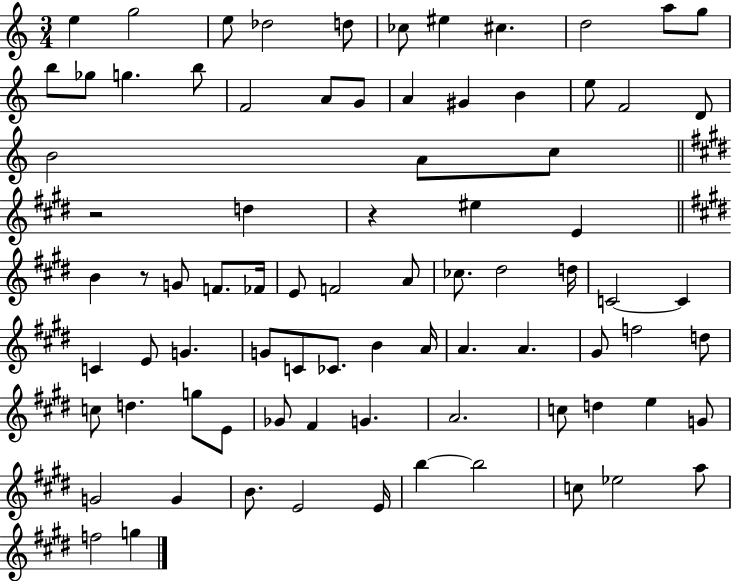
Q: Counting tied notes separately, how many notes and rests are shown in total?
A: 82